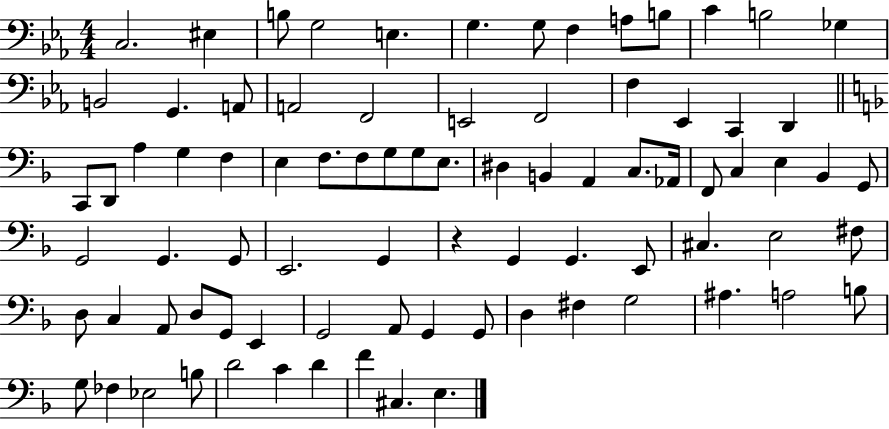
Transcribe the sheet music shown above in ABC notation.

X:1
T:
M:4/4
L:1/8
K:Eb clef=bass
C,6 ^E,2 | =B, G,4 =E,3 | G,3 G, F,2 =A, =B, | C2 =B,4 _G,2 |
=B,,4 G,,3 =A,, | =A,,4 F,,4 | =E,,4 F,,4 | F,2 E,,2 C,,2 D,,2 ||
K:Dm clef=bass
C,, D,, A,2 G,2 F,2 | E,2 F,3/2 F, G, G, E,3/2 | ^D,2 =B,,2 A,,2 C,3/2 _A,,/2 | F,, C,2 E,2 B,,2 G,, |
G,,4 G,,3 G,, | E,,6 G,,2 | z2 G,,2 G,,3 E,, | ^C,3 E,4 ^F, |
D, C,2 A,, D, G,, E,,2 | G,,4 A,, G,,2 G,, | D,2 ^F,2 G,4 | ^A,3 =A,4 =B, |
G, _F,2 _E,4 =B, | D4 C2 D2 | F2 ^C,3 E,3 |]